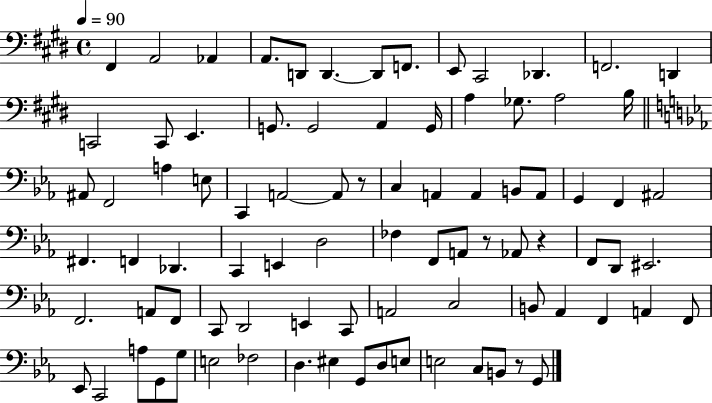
{
  \clef bass
  \time 4/4
  \defaultTimeSignature
  \key e \major
  \tempo 4 = 90
  fis,4 a,2 aes,4 | a,8. d,8 d,4.~ d,8 f,8. | e,8 cis,2 des,4. | f,2. d,4 | \break c,2 c,8 e,4. | g,8. g,2 a,4 g,16 | a4 ges8. a2 b16 | \bar "||" \break \key ees \major ais,8 f,2 a4 e8 | c,4 a,2~ a,8 r8 | c4 a,4 a,4 b,8 a,8 | g,4 f,4 ais,2 | \break fis,4. f,4 des,4. | c,4 e,4 d2 | fes4 f,8 a,8 r8 aes,8 r4 | f,8 d,8 eis,2. | \break f,2. a,8 f,8 | c,8 d,2 e,4 c,8 | a,2 c2 | b,8 aes,4 f,4 a,4 f,8 | \break ees,8 c,2 a8 g,8 g8 | e2 fes2 | d4. eis4 g,8 d8 e8 | e2 c8 b,8 r8 g,8 | \break \bar "|."
}